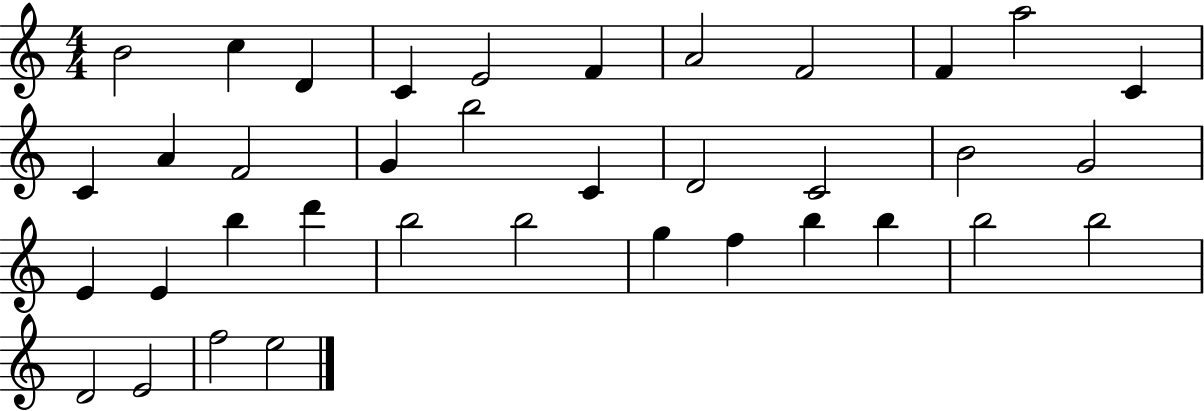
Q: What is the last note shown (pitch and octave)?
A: E5